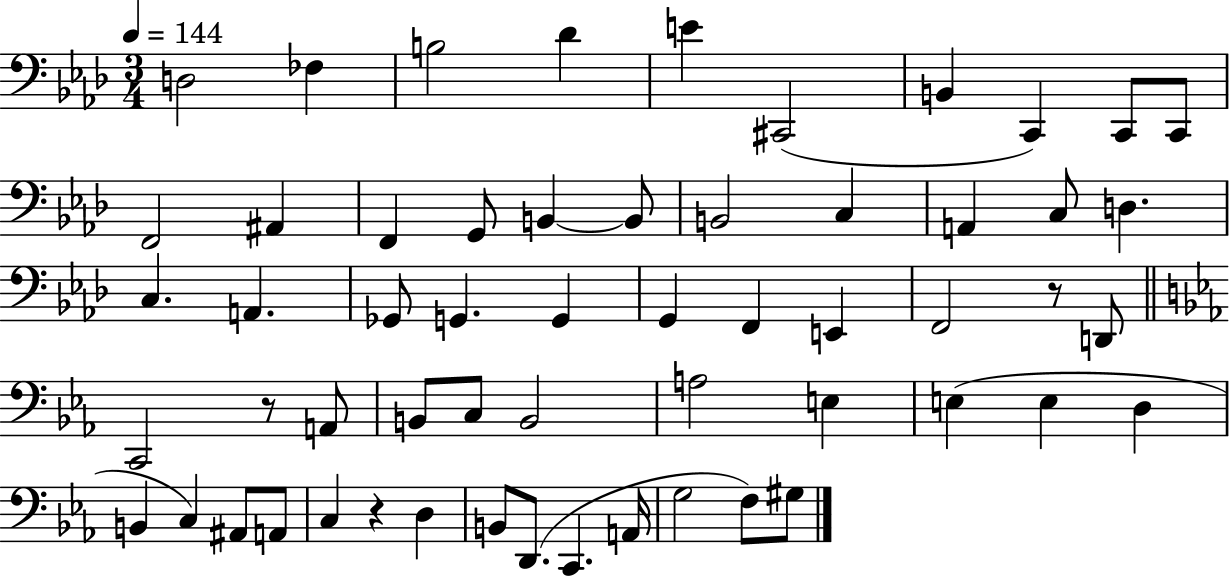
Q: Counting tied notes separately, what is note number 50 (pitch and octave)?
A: C2